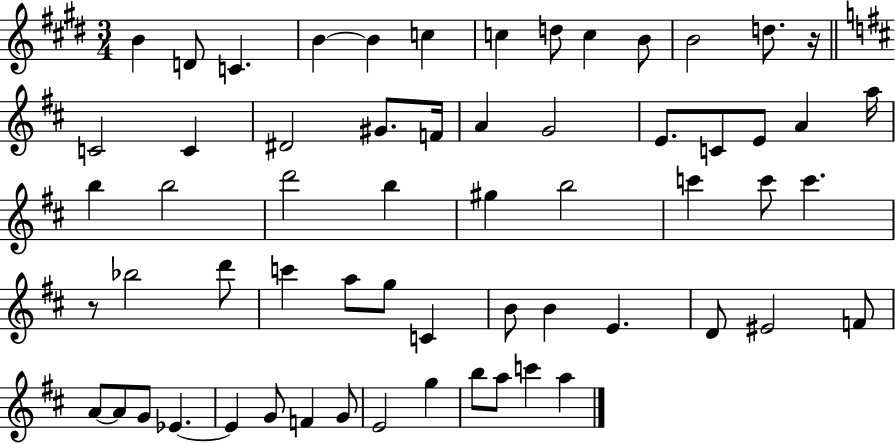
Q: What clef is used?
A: treble